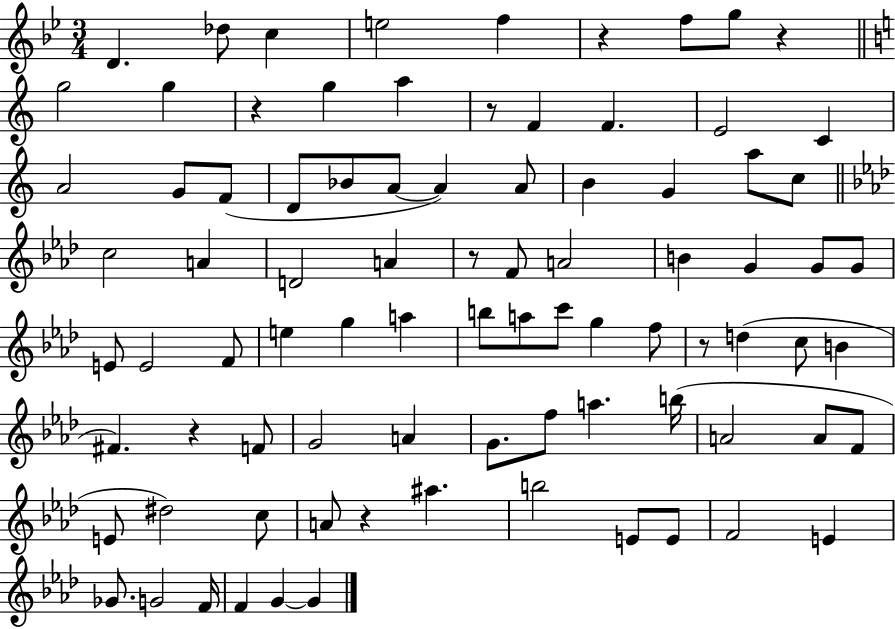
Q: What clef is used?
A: treble